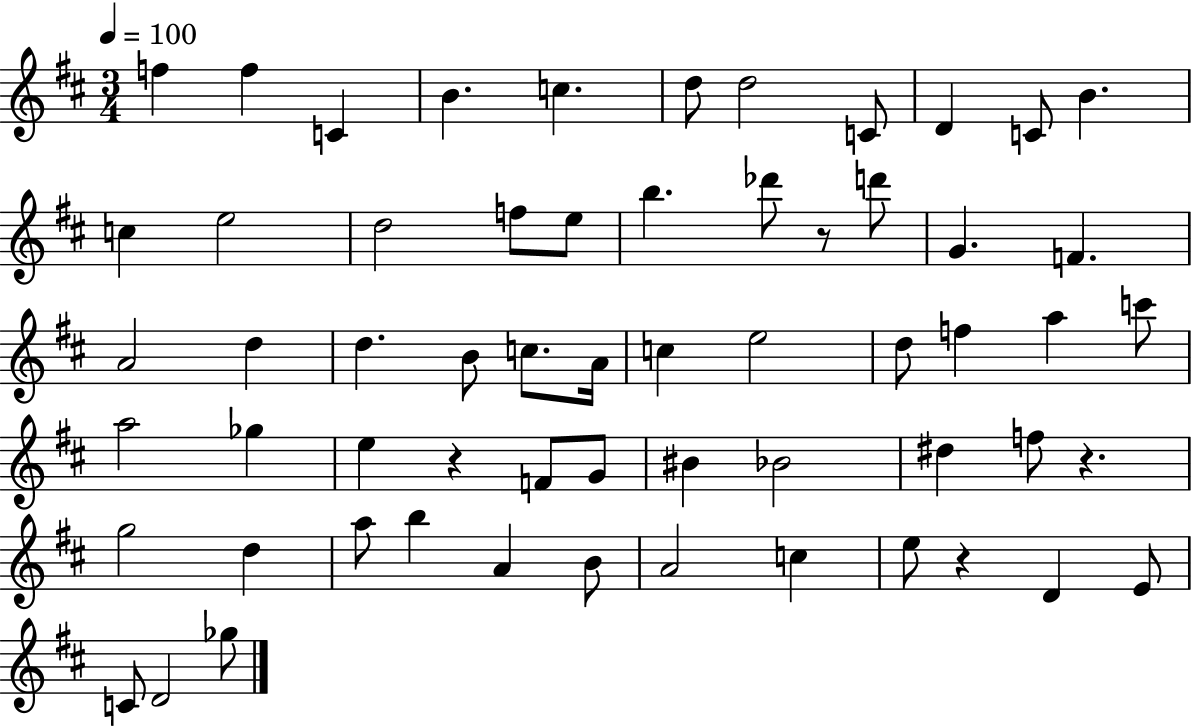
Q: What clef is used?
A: treble